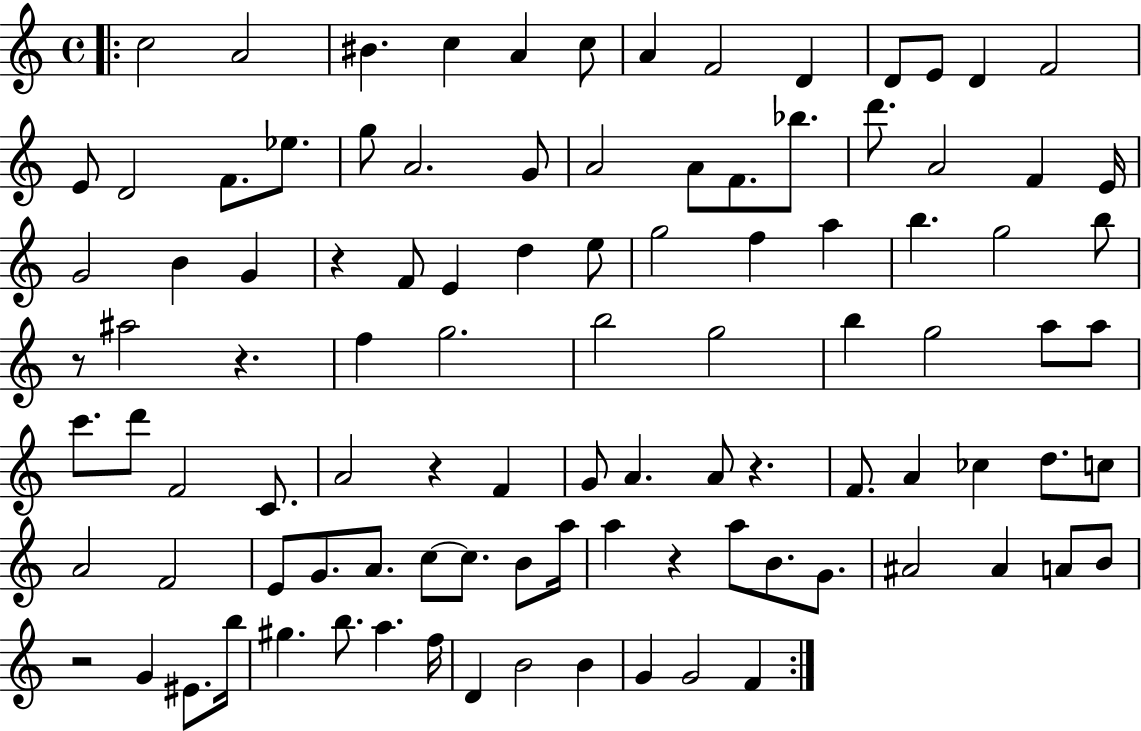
X:1
T:
M:C
L:1/8
K:C
|: c4 A4 | ^B3 c2 A2 c | A2 F4 D2 | D E D2 F4 |
E D4 F3/2 _e3/2 | g A6 G | A4 A F3/2 _b3/2 | d'3/2 A4 F2 E/2 |
G4 B2 G2 | z2 F E2 d2 e | g4 f2 a2 | b3 g4 b |
z ^a4 z3 | f2 g6 | b4 g4 | b2 g4 a a |
c'3/2 d' F4 C3/2 | A4 z2 F2 | G A3 A z3 | F3/2 A2 _c2 d3/2 =c |
A4 F4 | E G3/2 A3/2 c- c3/2 B a/2 | a2 z2 a B3/2 G3/2 | ^A4 ^A2 =A B |
z4 G2 ^E3/2 b/2 | ^g3 b3/2 a3 f/2 | D2 B4 B2 | G2 G4 F2 :|